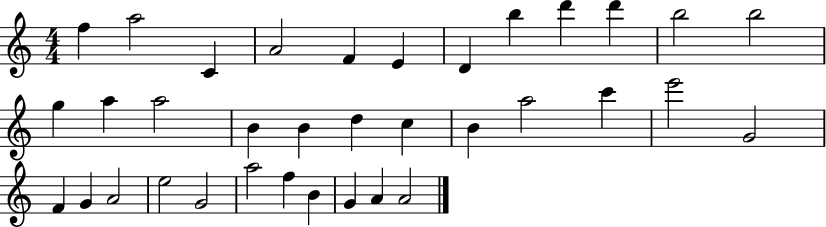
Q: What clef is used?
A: treble